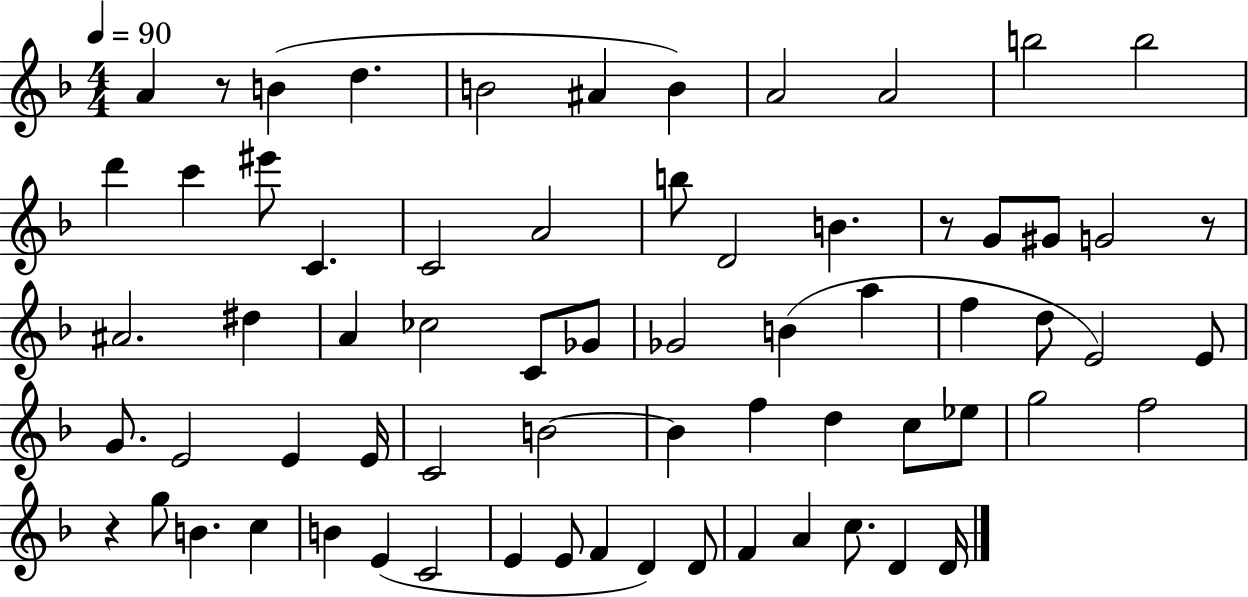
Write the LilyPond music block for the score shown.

{
  \clef treble
  \numericTimeSignature
  \time 4/4
  \key f \major
  \tempo 4 = 90
  a'4 r8 b'4( d''4. | b'2 ais'4 b'4) | a'2 a'2 | b''2 b''2 | \break d'''4 c'''4 eis'''8 c'4. | c'2 a'2 | b''8 d'2 b'4. | r8 g'8 gis'8 g'2 r8 | \break ais'2. dis''4 | a'4 ces''2 c'8 ges'8 | ges'2 b'4( a''4 | f''4 d''8 e'2) e'8 | \break g'8. e'2 e'4 e'16 | c'2 b'2~ | b'4 f''4 d''4 c''8 ees''8 | g''2 f''2 | \break r4 g''8 b'4. c''4 | b'4 e'4( c'2 | e'4 e'8 f'4 d'4) d'8 | f'4 a'4 c''8. d'4 d'16 | \break \bar "|."
}